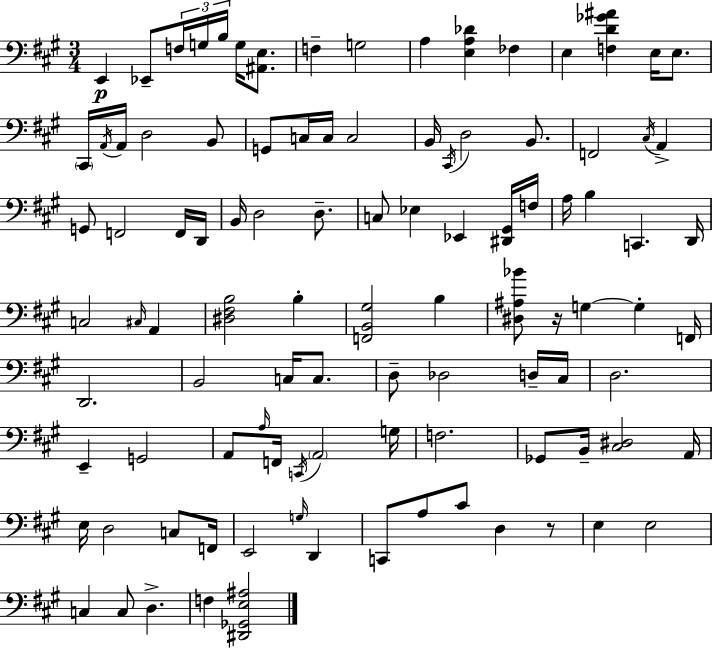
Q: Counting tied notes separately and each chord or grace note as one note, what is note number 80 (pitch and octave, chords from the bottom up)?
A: [C#3,D#3]